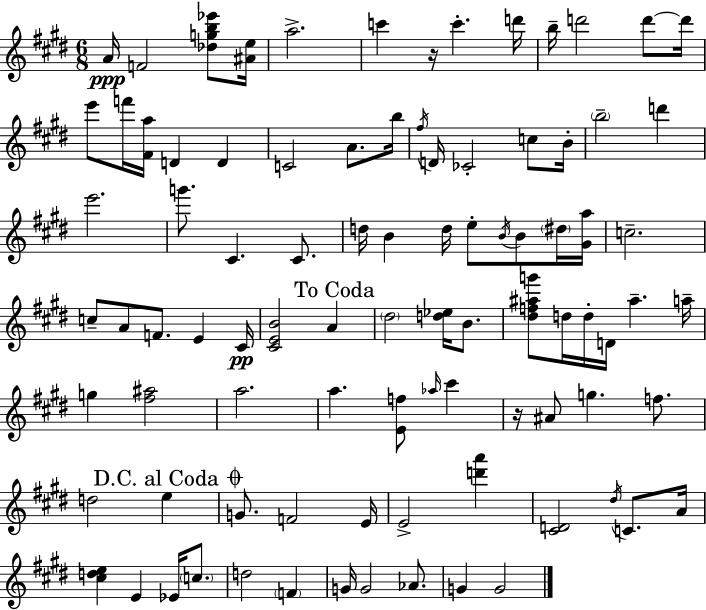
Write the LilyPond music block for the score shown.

{
  \clef treble
  \numericTimeSignature
  \time 6/8
  \key e \major
  a'16\ppp f'2 <des'' g'' b'' ees'''>8 <ais' e''>16 | a''2.-> | c'''4 r16 c'''4.-. d'''16 | b''16-- d'''2 d'''8~ d'''16 | \break e'''8 f'''16 <fis' a''>16 d'4 d'4 | c'2 a'8. b''16 | \acciaccatura { fis''16 } d'16 ces'2-. c''8 b'16-. | \parenthesize b''2-- d'''4 | \break e'''2. | g'''8. cis'4. cis'8. | d''16 b'4 d''16 e''8-. \acciaccatura { b'16 } b'8 \parenthesize dis''16 <gis' a''>16 | c''2.-- | \break c''8-- a'8 f'8. e'4 cis'16\pp | <cis' e' b'>2 a'4 | \once \override Score.RehearsalMark.break-visibility = #begin-of-line-invisible \once \override Score.RehearsalMark.self-alignment-X = #RIGHT \mark "To Coda" \parenthesize dis''2 <d'' ees''>16 b'8. | <dis'' f'' ais'' g'''>8 d''16 d''16-. d'16 ais''4.-- a''16-- | \break g''4 <fis'' ais''>2 | a''2. | a''4. <e' f''>8 \grace { aes''16 } cis'''4 | r16 ais'8 g''4. f''8. | \break d''2 e''4 | \once \override Score.RehearsalMark.break-visibility = #begin-of-line-invisible \once \override Score.RehearsalMark.self-alignment-X = #RIGHT \mark "D.C. al Coda" <>^\markup { \musicglyph "scripts.coda" } g'8. f'2 e'16 | e'2-> <d''' a'''>4 | <cis' d'>2 \acciaccatura { dis''16 } c'8. a'16 | \break <cis'' d'' e''>4 e'4 ees'16 \parenthesize c''8. | d''2 \parenthesize f'4 | g'16 g'2 aes'8. | g'4 g'2 | \break \bar "|."
}